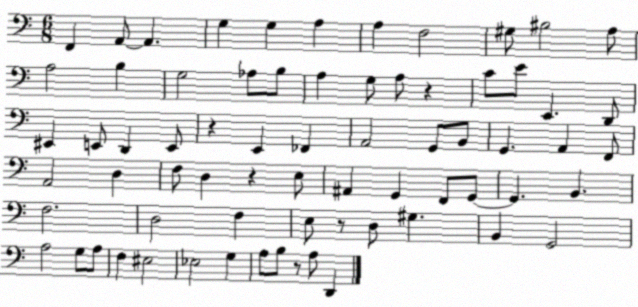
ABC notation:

X:1
T:
M:6/8
L:1/8
K:C clef=bass
F,,2 A,,- A,,3 | G,2 G,2 A,2 | A,2 F,4 | ^G, ^B,4 A, |
A,4 B,2 | G,4 _A, B, | A,2 G, A, z2 | C E E,,3 D,, |
^E,,2 =E,, D,,2 =E,, | z2 E,,2 _F,,2 | A,,4 G,, B,, | G,,3 A,,2 F,, |
A,,4 D,2 | F, D,2 z2 E, | ^A,,2 G,,2 F,, G,,- | G,,3 B,,3 |
F,6 | D,4 F,2 | E, z D, ^G,3 | B,,2 G,,4 |
A,4 G, A, | F,2 ^E,4 | _E,4 G,2 | A, B, z A, D,,2 |]